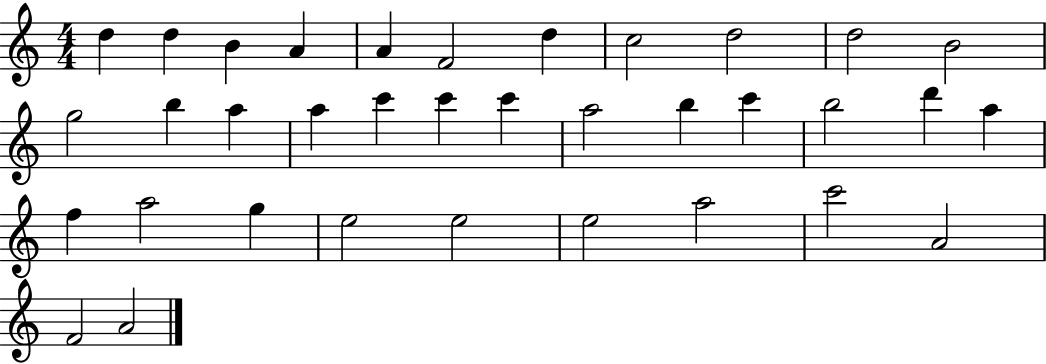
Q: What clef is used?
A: treble